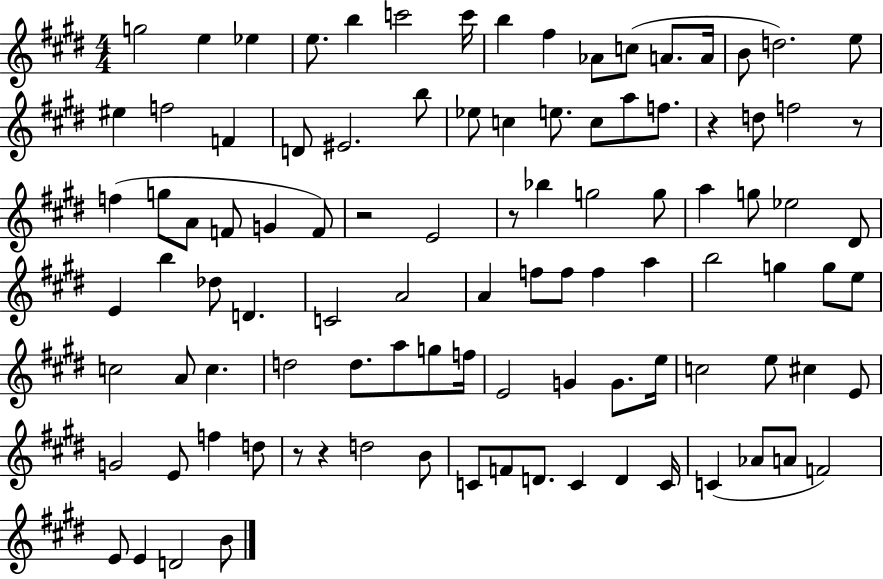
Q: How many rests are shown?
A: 6